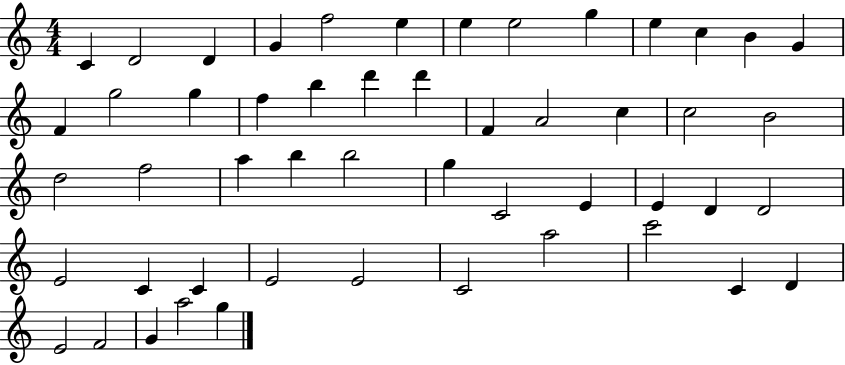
{
  \clef treble
  \numericTimeSignature
  \time 4/4
  \key c \major
  c'4 d'2 d'4 | g'4 f''2 e''4 | e''4 e''2 g''4 | e''4 c''4 b'4 g'4 | \break f'4 g''2 g''4 | f''4 b''4 d'''4 d'''4 | f'4 a'2 c''4 | c''2 b'2 | \break d''2 f''2 | a''4 b''4 b''2 | g''4 c'2 e'4 | e'4 d'4 d'2 | \break e'2 c'4 c'4 | e'2 e'2 | c'2 a''2 | c'''2 c'4 d'4 | \break e'2 f'2 | g'4 a''2 g''4 | \bar "|."
}